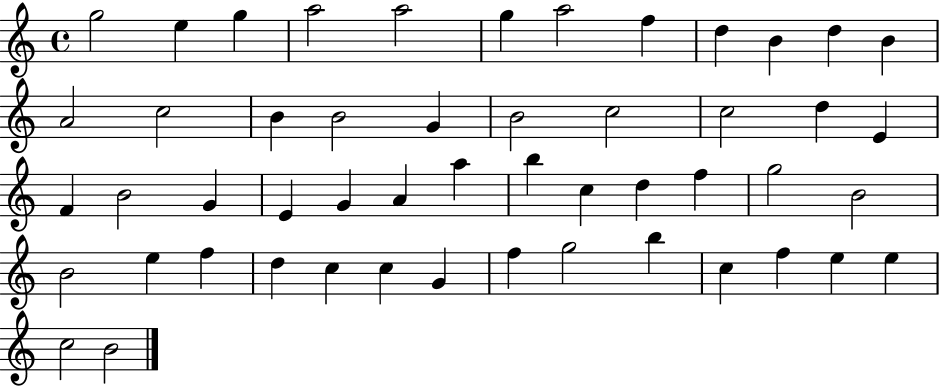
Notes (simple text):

G5/h E5/q G5/q A5/h A5/h G5/q A5/h F5/q D5/q B4/q D5/q B4/q A4/h C5/h B4/q B4/h G4/q B4/h C5/h C5/h D5/q E4/q F4/q B4/h G4/q E4/q G4/q A4/q A5/q B5/q C5/q D5/q F5/q G5/h B4/h B4/h E5/q F5/q D5/q C5/q C5/q G4/q F5/q G5/h B5/q C5/q F5/q E5/q E5/q C5/h B4/h